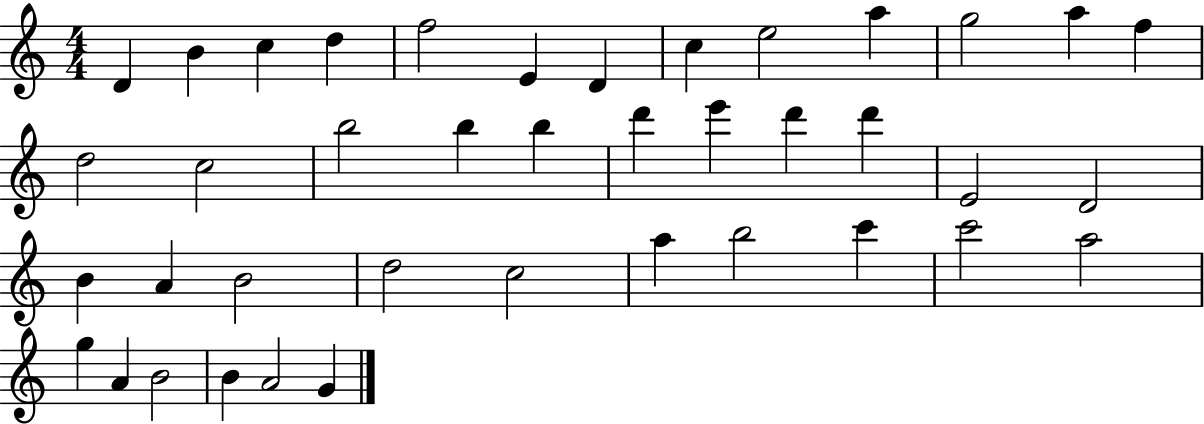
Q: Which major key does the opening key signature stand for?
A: C major